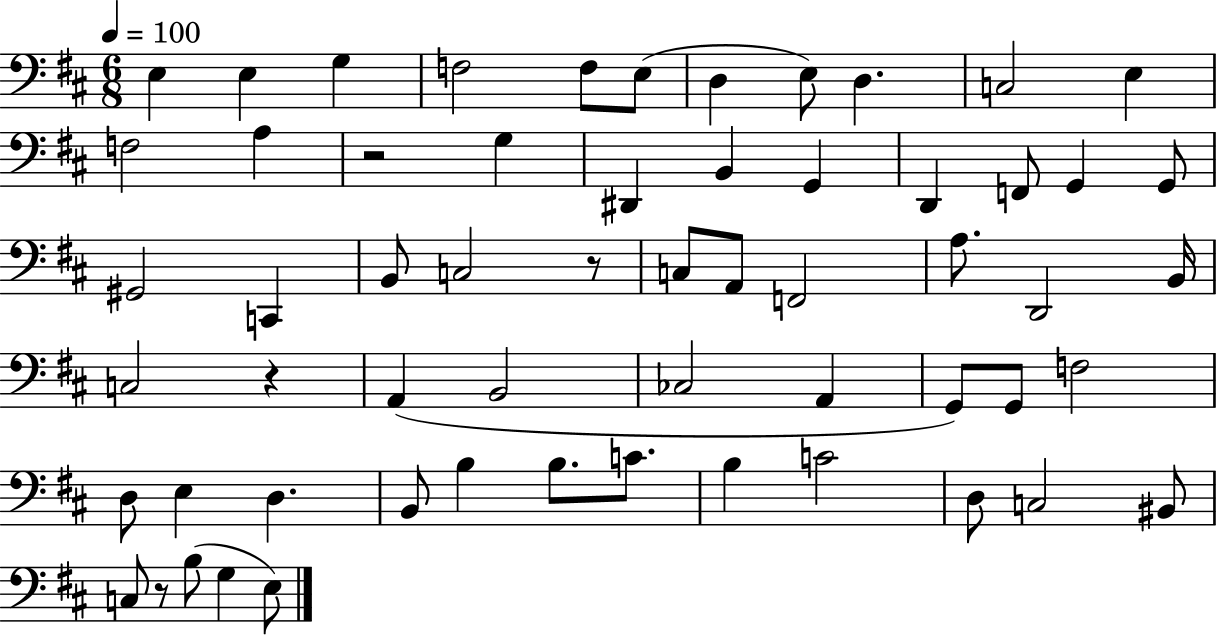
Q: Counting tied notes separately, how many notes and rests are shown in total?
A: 59